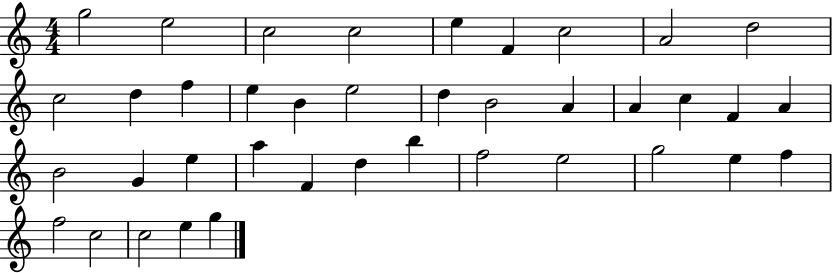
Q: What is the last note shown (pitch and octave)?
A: G5